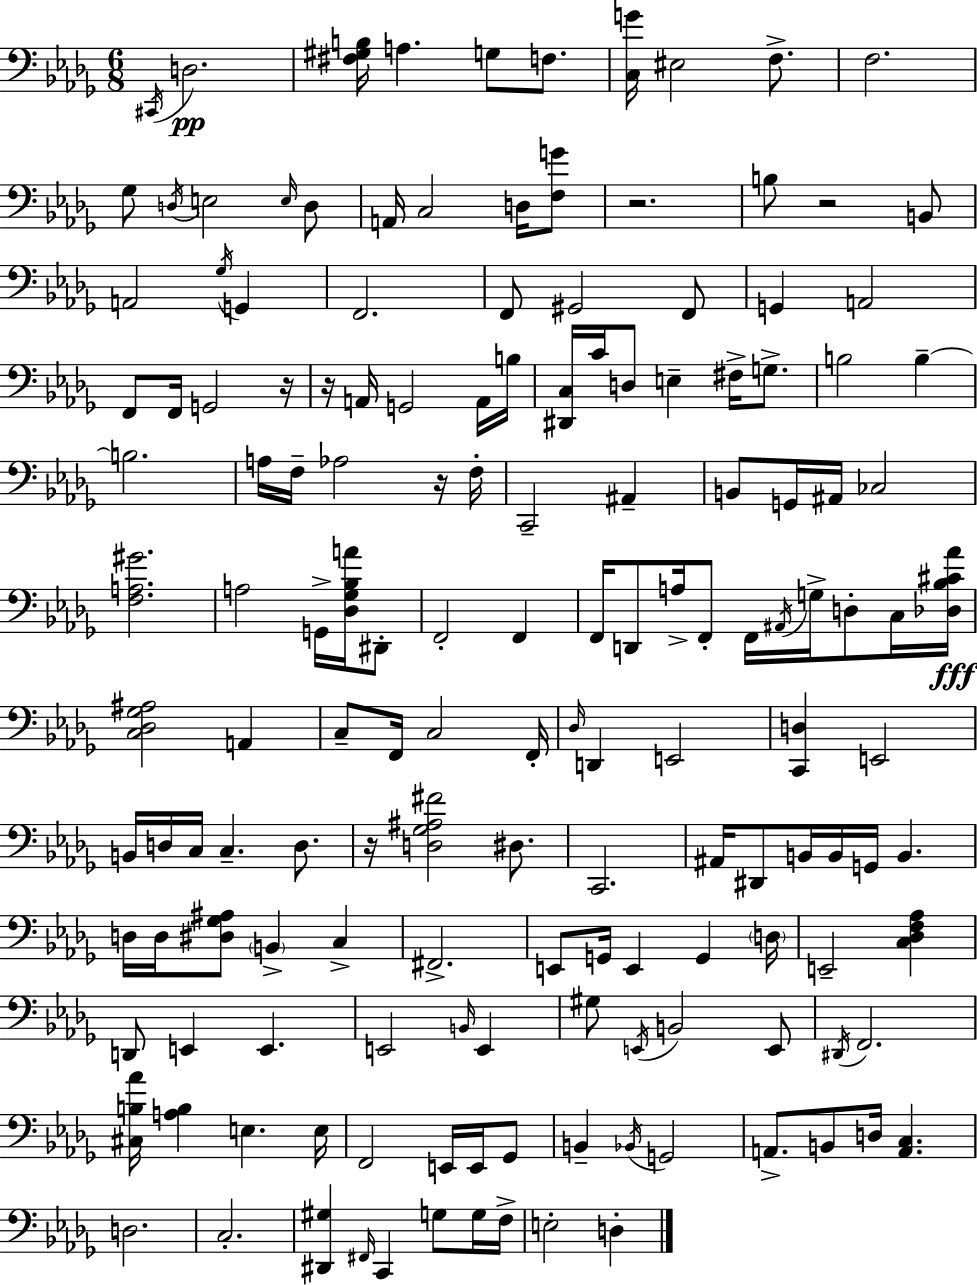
{C#2/s} D3/h. [F#3,G#3,B3]/s A3/q. G3/e F3/e. [C3,G4]/s E#3/h F3/e. F3/h. Gb3/e {D3/s} E3/h {E3/s} D3/e A2/s C3/h D3/s [F3,G4]/e R/h. B3/e R/h B2/e A2/h {Gb3/s} G2/q F2/h. F2/e G#2/h F2/e G2/q A2/h F2/e F2/s G2/h R/s R/s A2/s G2/h A2/s B3/s [D#2,C3]/s C4/s D3/e E3/q F#3/s G3/e. B3/h B3/q B3/h. A3/s F3/s Ab3/h R/s F3/s C2/h A#2/q B2/e G2/s A#2/s Cb3/h [F3,A3,G#4]/h. A3/h G2/s [Db3,Gb3,Bb3,A4]/s D#2/e F2/h F2/q F2/s D2/e A3/s F2/e F2/s {A#2/s} G3/s D3/e C3/s [Db3,Bb3,C#4,Ab4]/s [C3,Db3,Gb3,A#3]/h A2/q C3/e F2/s C3/h F2/s {Db3/s} D2/q E2/h [C2,D3]/q E2/h B2/s D3/s C3/s C3/q. D3/e. R/s [D3,Gb3,A#3,F#4]/h D#3/e. C2/h. A#2/s D#2/e B2/s B2/s G2/s B2/q. D3/s D3/s [D#3,Gb3,A#3]/e B2/q C3/q F#2/h. E2/e G2/s E2/q G2/q D3/s E2/h [C3,Db3,F3,Ab3]/q D2/e E2/q E2/q. E2/h {B2/s} E2/q G#3/e {E2/s} B2/h E2/e {D#2/s} F2/h. [C#3,B3,Ab4]/s [A3,B3]/q E3/q. E3/s F2/h E2/s E2/s Gb2/e B2/q {Bb2/s} G2/h A2/e. B2/e D3/s [A2,C3]/q. D3/h. C3/h. [D#2,G#3]/q {F#2/s} C2/q G3/e G3/s F3/s E3/h D3/q